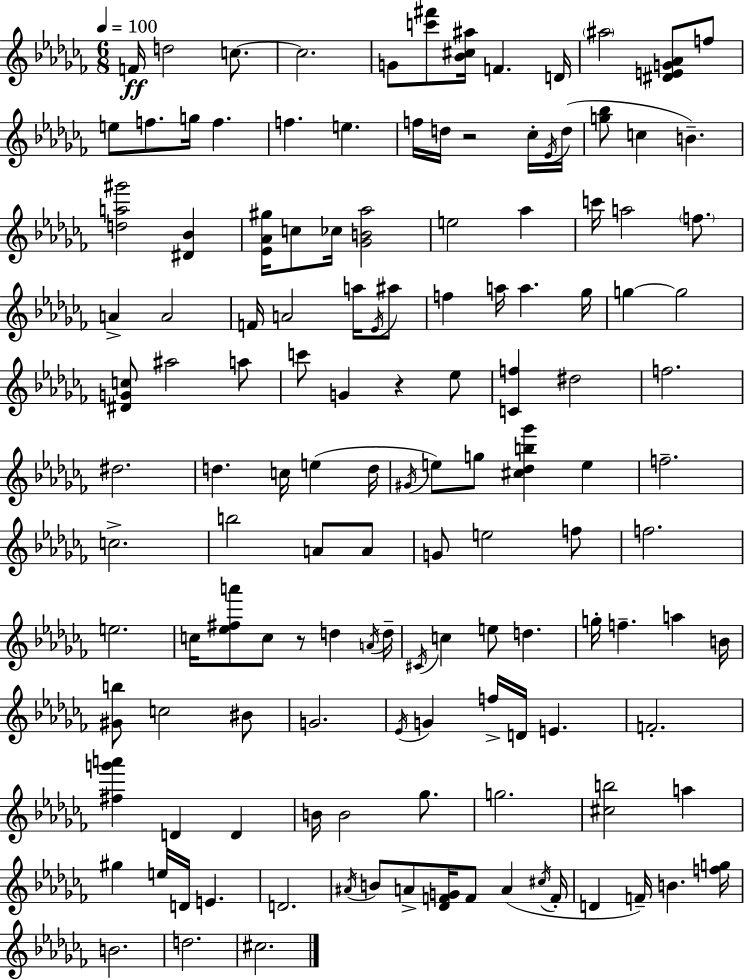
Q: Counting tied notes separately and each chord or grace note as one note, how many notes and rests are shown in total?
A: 135